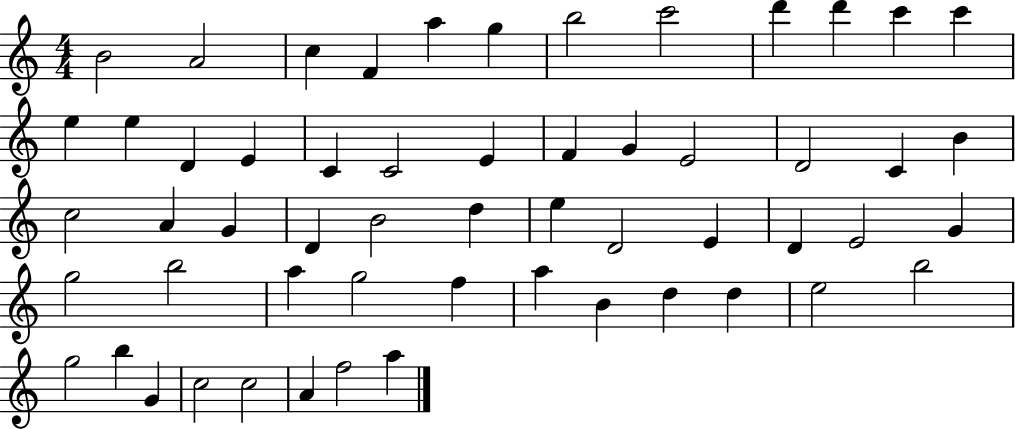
{
  \clef treble
  \numericTimeSignature
  \time 4/4
  \key c \major
  b'2 a'2 | c''4 f'4 a''4 g''4 | b''2 c'''2 | d'''4 d'''4 c'''4 c'''4 | \break e''4 e''4 d'4 e'4 | c'4 c'2 e'4 | f'4 g'4 e'2 | d'2 c'4 b'4 | \break c''2 a'4 g'4 | d'4 b'2 d''4 | e''4 d'2 e'4 | d'4 e'2 g'4 | \break g''2 b''2 | a''4 g''2 f''4 | a''4 b'4 d''4 d''4 | e''2 b''2 | \break g''2 b''4 g'4 | c''2 c''2 | a'4 f''2 a''4 | \bar "|."
}